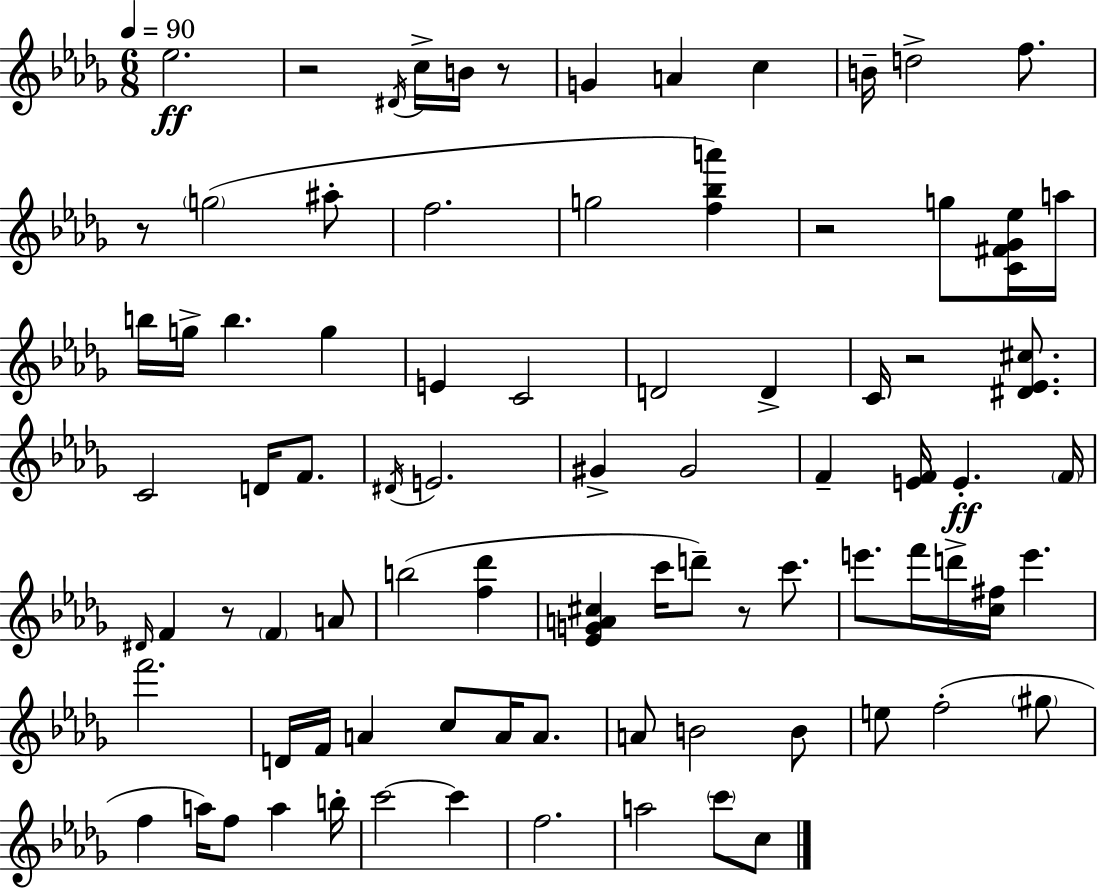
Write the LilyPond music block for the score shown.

{
  \clef treble
  \numericTimeSignature
  \time 6/8
  \key bes \minor
  \tempo 4 = 90
  ees''2.\ff | r2 \acciaccatura { dis'16 } c''16-> b'16 r8 | g'4 a'4 c''4 | b'16-- d''2-> f''8. | \break r8 \parenthesize g''2( ais''8-. | f''2. | g''2 <f'' bes'' a'''>4) | r2 g''8 <c' fis' ges' ees''>16 a''16 | \break b''16 g''16-> b''4. g''4 | e'4 c'2 | d'2 d'4-> | c'16 r2 <dis' ees' cis''>8. | \break c'2 d'16 f'8. | \acciaccatura { dis'16 } e'2. | gis'4-> gis'2 | f'4-- <e' f'>16 e'4.-.\ff \parenthesize f'16 | \break \grace { dis'16 } f'4 r8 \parenthesize f'4 a'8 | b''2( <f'' des'''>4 | <ees' g' a' cis''>4 c'''16 d'''8--) r8 c'''8. | e'''8. f'''16 d'''16-> <c'' fis''>16 e'''4. | \break f'''2. | d'16 f'16 a'4 c''8 a'16 a'8. | a'8 b'2 b'8 | e''8 f''2-.( \parenthesize gis''8 | \break f''4 a''16) f''8 a''4 b''16-. | c'''2~ c'''4 | f''2. | a''2 \parenthesize c'''8 c''8 | \break \bar "|."
}